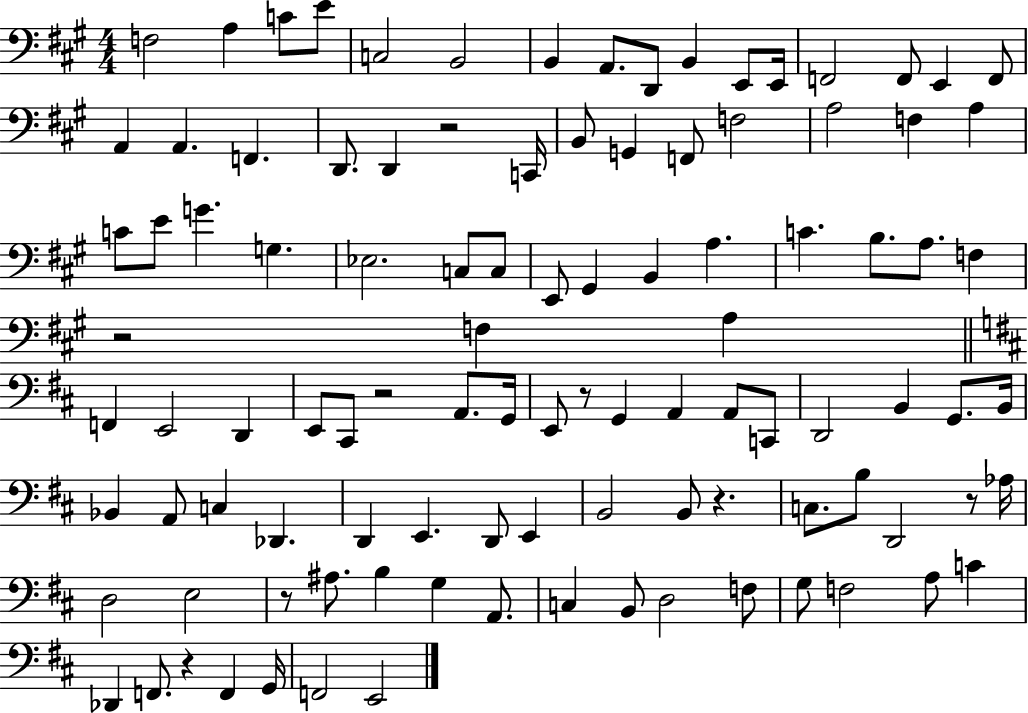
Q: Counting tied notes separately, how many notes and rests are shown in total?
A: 104